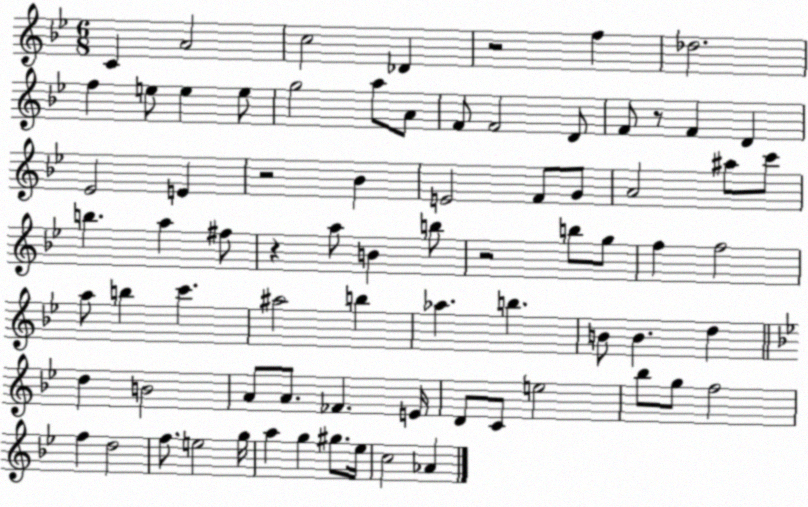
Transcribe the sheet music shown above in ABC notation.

X:1
T:
M:6/8
L:1/8
K:Bb
C2 A4 | c4 _D2 | z4 f2 | _d6 |
f2 =e =e2 =e | g4 a A | F F4 D | F z F2 D2 |
E4 =E2 | z4 B2 | =E4 F G | A4 ^a c' |
=b3 a2 ^f | z2 a =B2 =b | z4 =b g | f2 f4 |
a =b2 c'3 | ^a4 =b2 | _a3 =b3 | =B =B3 d2 ||
K:Bb
d2 =B4 | A A3/2 _F3 =E/2 | D C =e4 | b g f4 |
f2 d4 | f3/2 =e4 g/2 | a2 g2 ^g3/2 e/2 | c4 _A2 |]